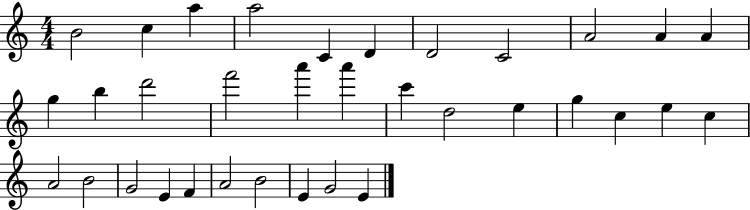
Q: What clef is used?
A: treble